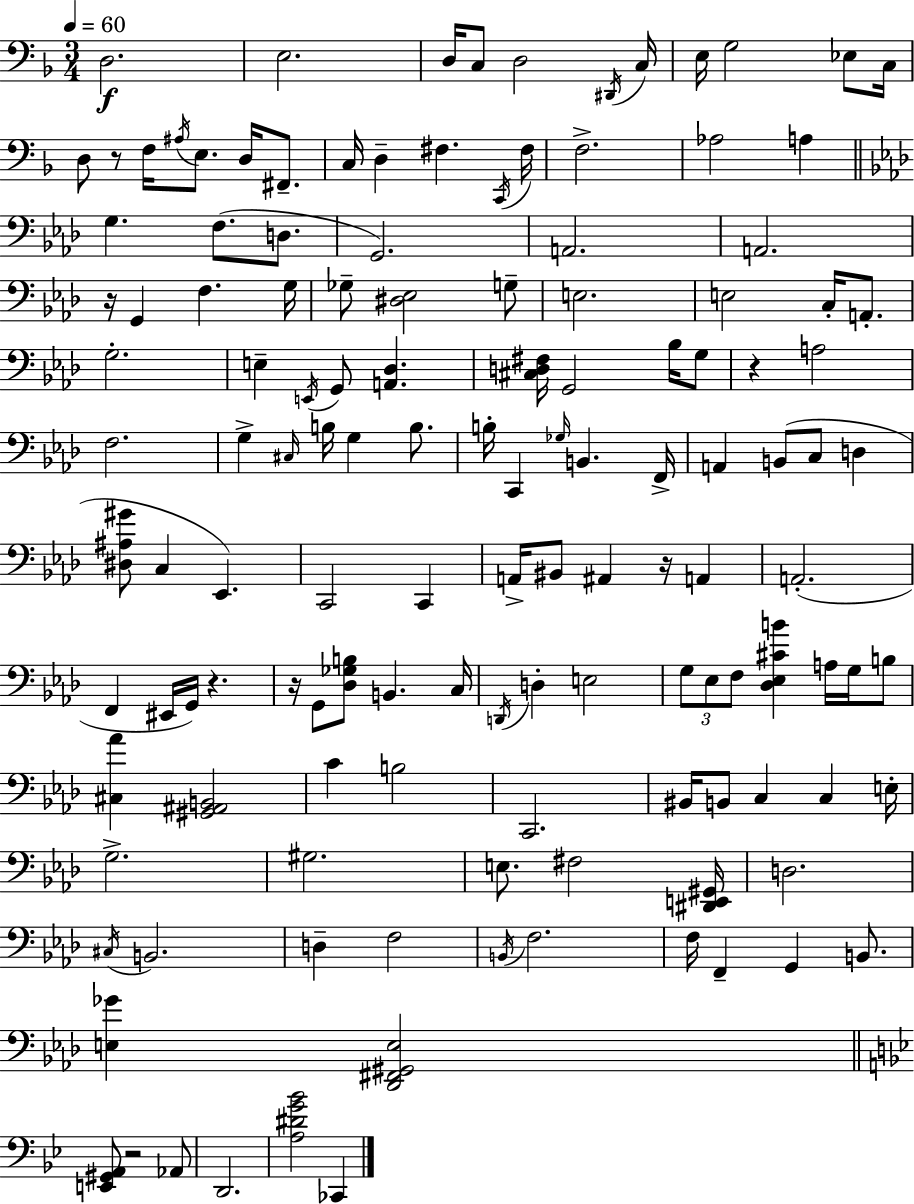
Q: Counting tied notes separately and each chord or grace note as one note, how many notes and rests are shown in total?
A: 133